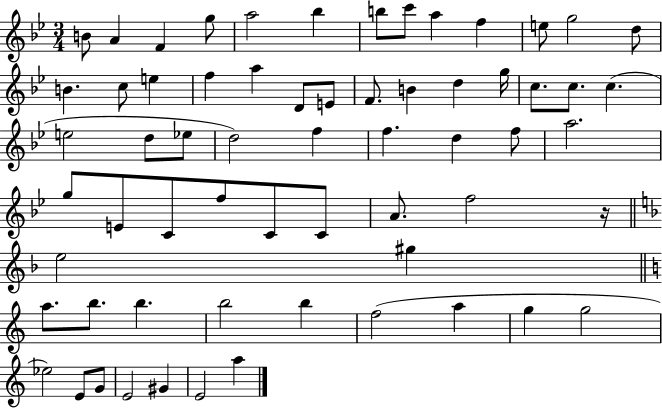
X:1
T:
M:3/4
L:1/8
K:Bb
=B A2 F2 g | a4 b2 | =b c' a2 f2 | =e g4 d |
=B3 c =e2 | f2 a2 D =E | F3/2 =B2 d2 g/2 | c3/2 c3/2 (c3 |
=e4 d _e | d4) f2 | f3 d2 f | a6 |
g =E C f C C | A3/2 f4 z/2 ||
K:F
e4 ^g2 ||
K:Am
a3/2 b3/2 b3 | b4 b2 | (f4 a2 | g2 g4 |
_e4) =E G | E4 ^G2 | E4 a2 |]